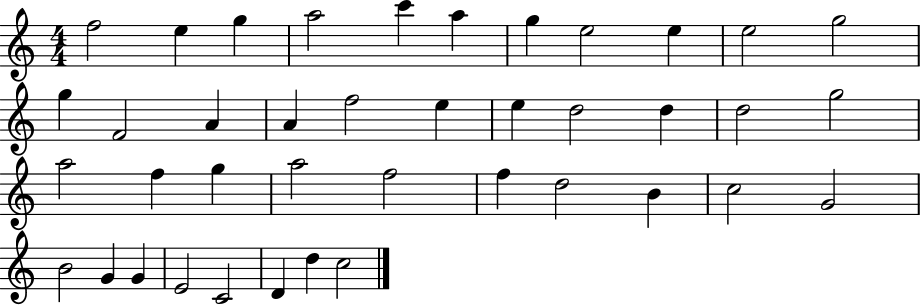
X:1
T:
M:4/4
L:1/8
K:C
f4 e2 g2 | a4 c'2 a2 | g2 e4 e2 | e4 g4 |
g2 F4 A2 | A2 f4 e2 | e2 d4 d2 | d4 g4 |
a4 f2 g2 | a4 f4 | f2 d4 B2 | c4 G4 |
B4 G2 G2 | E4 C4 | D2 d2 c4 |]